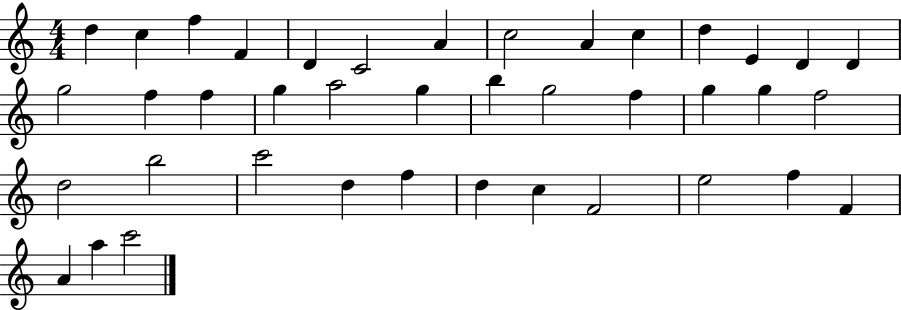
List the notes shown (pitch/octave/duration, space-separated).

D5/q C5/q F5/q F4/q D4/q C4/h A4/q C5/h A4/q C5/q D5/q E4/q D4/q D4/q G5/h F5/q F5/q G5/q A5/h G5/q B5/q G5/h F5/q G5/q G5/q F5/h D5/h B5/h C6/h D5/q F5/q D5/q C5/q F4/h E5/h F5/q F4/q A4/q A5/q C6/h